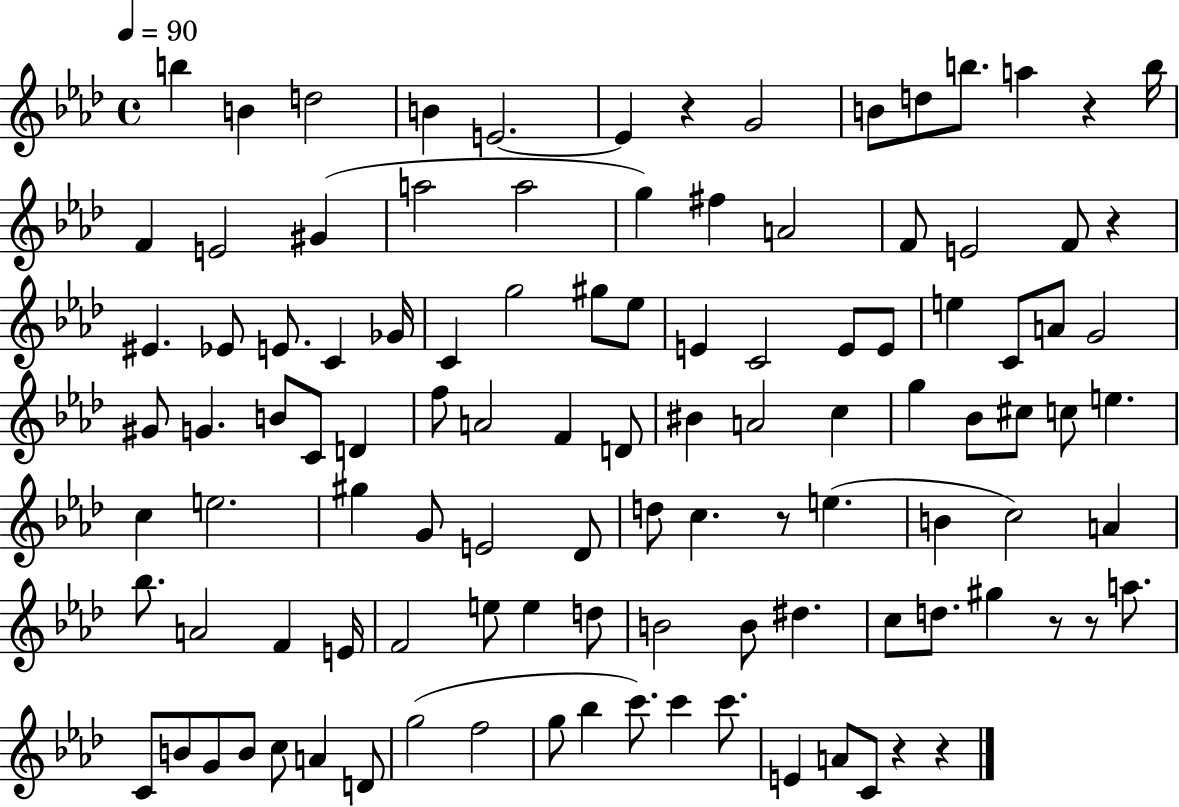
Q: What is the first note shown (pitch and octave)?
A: B5